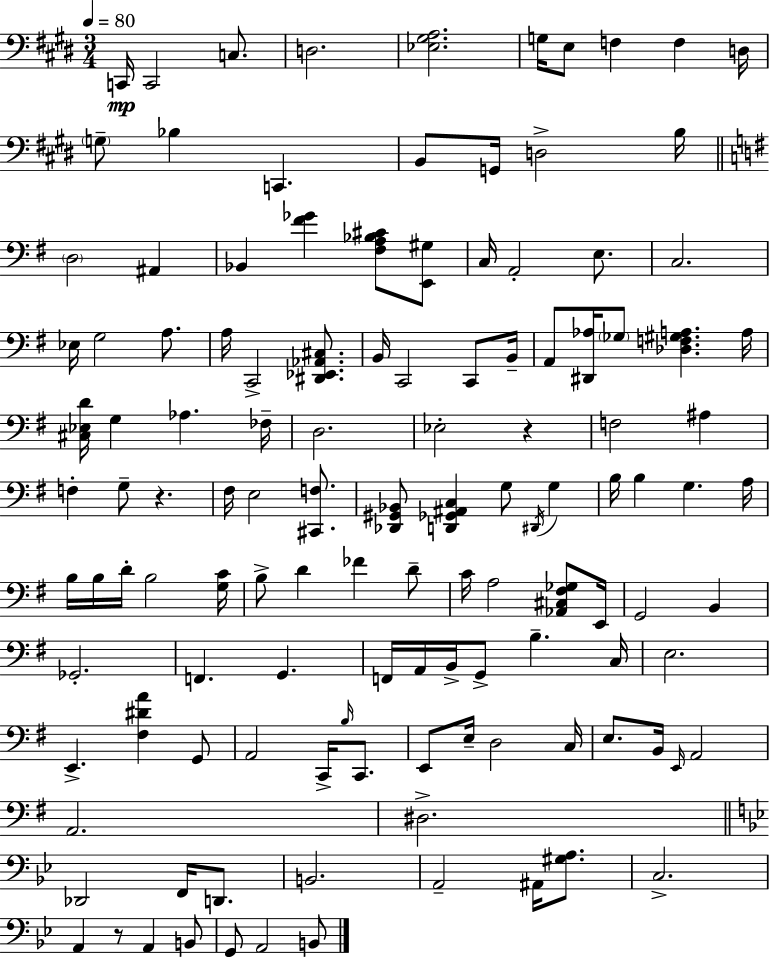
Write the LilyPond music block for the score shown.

{
  \clef bass
  \numericTimeSignature
  \time 3/4
  \key e \major
  \tempo 4 = 80
  c,16\mp c,2 c8. | d2. | <ees gis a>2. | g16 e8 f4 f4 d16 | \break \parenthesize g8-- bes4 c,4. | b,8 g,16 d2-> b16 | \bar "||" \break \key e \minor \parenthesize d2 ais,4 | bes,4 <fis' ges'>4 <fis a bes cis'>8 <e, gis>8 | c16 a,2-. e8. | c2. | \break ees16 g2 a8. | a16 c,2-> <dis, ees, aes, cis>8. | b,16 c,2 c,8 b,16-- | a,8 <dis, aes>16 \parenthesize ges8 <des f gis a>4. a16 | \break <cis ees d'>16 g4 aes4. fes16-- | d2. | ees2-. r4 | f2 ais4 | \break f4-. g8-- r4. | fis16 e2 <cis, f>8. | <des, gis, bes,>8 <d, ges, ais, c>4 g8 \acciaccatura { dis,16 } g4 | b16 b4 g4. a16 | \break b16 b16 d'16-. b2 <g c'>16 | b8-> d'4 fes'4 d'8-- | c'16 a2 <aes, cis fis ges>8 e,16 | g,2 b,4 | \break ges,2.-. | f,4. g,4. | f,16 a,16 b,16-> g,8-> b4.-- c16 | e2. | \break e,4.-> <fis dis' a'>4 g,8 | a,2 c,16-> \grace { b16 } c,8. | e,8 e16-- d2 c16 | e8. b,16 \grace { e,16 } a,2 | \break a,2. | dis2.-> | \bar "||" \break \key g \minor des,2 f,16 d,8. | b,2. | a,2-- ais,16 <gis a>8. | c2.-> | \break a,4 r8 a,4 b,8 | g,8 a,2 b,8 | \bar "|."
}